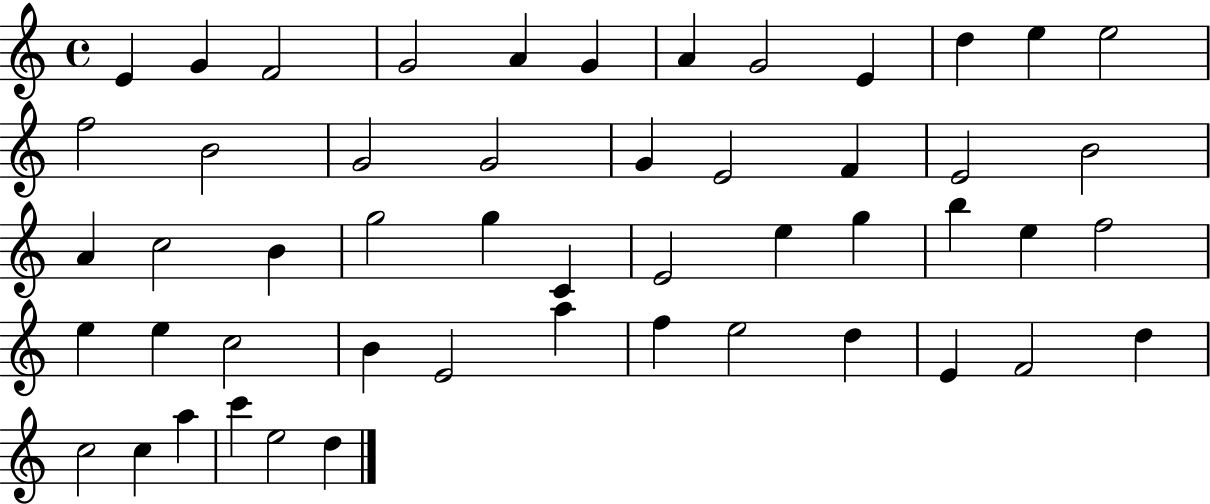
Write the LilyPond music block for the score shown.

{
  \clef treble
  \time 4/4
  \defaultTimeSignature
  \key c \major
  e'4 g'4 f'2 | g'2 a'4 g'4 | a'4 g'2 e'4 | d''4 e''4 e''2 | \break f''2 b'2 | g'2 g'2 | g'4 e'2 f'4 | e'2 b'2 | \break a'4 c''2 b'4 | g''2 g''4 c'4 | e'2 e''4 g''4 | b''4 e''4 f''2 | \break e''4 e''4 c''2 | b'4 e'2 a''4 | f''4 e''2 d''4 | e'4 f'2 d''4 | \break c''2 c''4 a''4 | c'''4 e''2 d''4 | \bar "|."
}